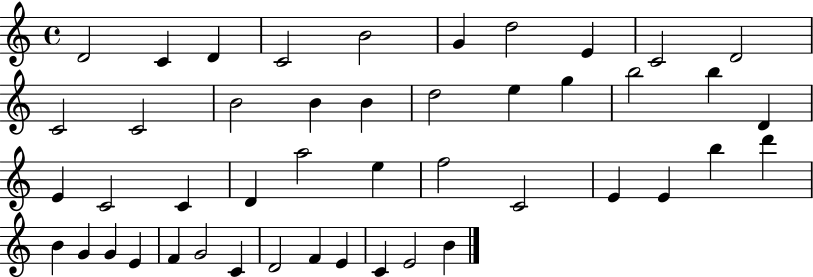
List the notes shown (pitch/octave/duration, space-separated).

D4/h C4/q D4/q C4/h B4/h G4/q D5/h E4/q C4/h D4/h C4/h C4/h B4/h B4/q B4/q D5/h E5/q G5/q B5/h B5/q D4/q E4/q C4/h C4/q D4/q A5/h E5/q F5/h C4/h E4/q E4/q B5/q D6/q B4/q G4/q G4/q E4/q F4/q G4/h C4/q D4/h F4/q E4/q C4/q E4/h B4/q